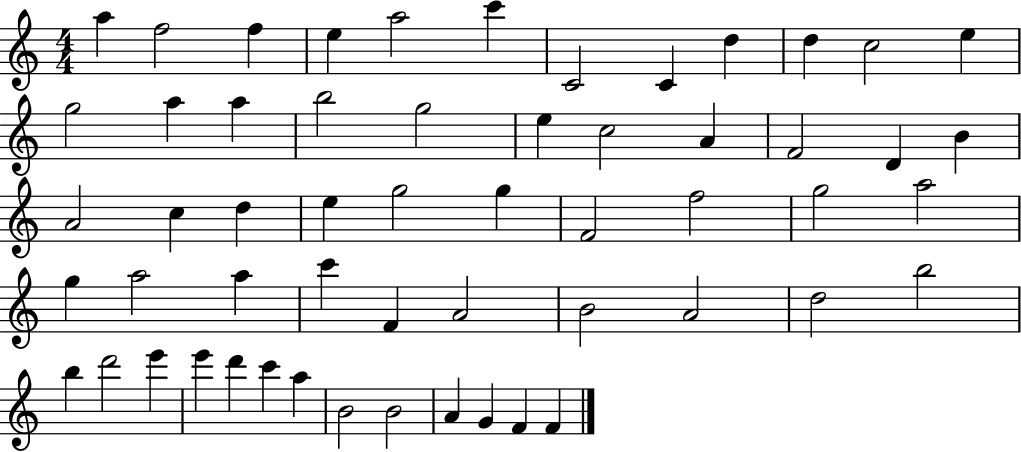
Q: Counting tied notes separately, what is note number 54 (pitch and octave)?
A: G4